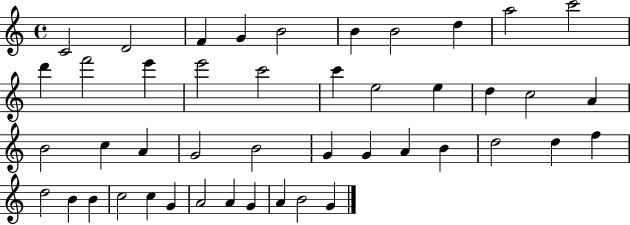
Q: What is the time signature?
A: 4/4